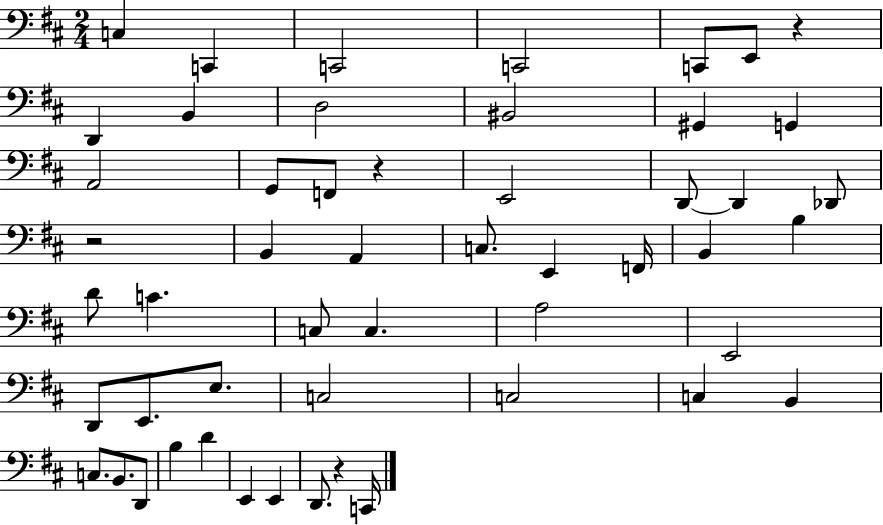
{
  \clef bass
  \numericTimeSignature
  \time 2/4
  \key d \major
  c4 c,4 | c,2 | c,2 | c,8 e,8 r4 | \break d,4 b,4 | d2 | bis,2 | gis,4 g,4 | \break a,2 | g,8 f,8 r4 | e,2 | d,8~ d,4 des,8 | \break r2 | b,4 a,4 | c8. e,4 f,16 | b,4 b4 | \break d'8 c'4. | c8 c4. | a2 | e,2 | \break d,8 e,8. e8. | c2 | c2 | c4 b,4 | \break c8. b,8. d,8 | b4 d'4 | e,4 e,4 | d,8. r4 c,16 | \break \bar "|."
}